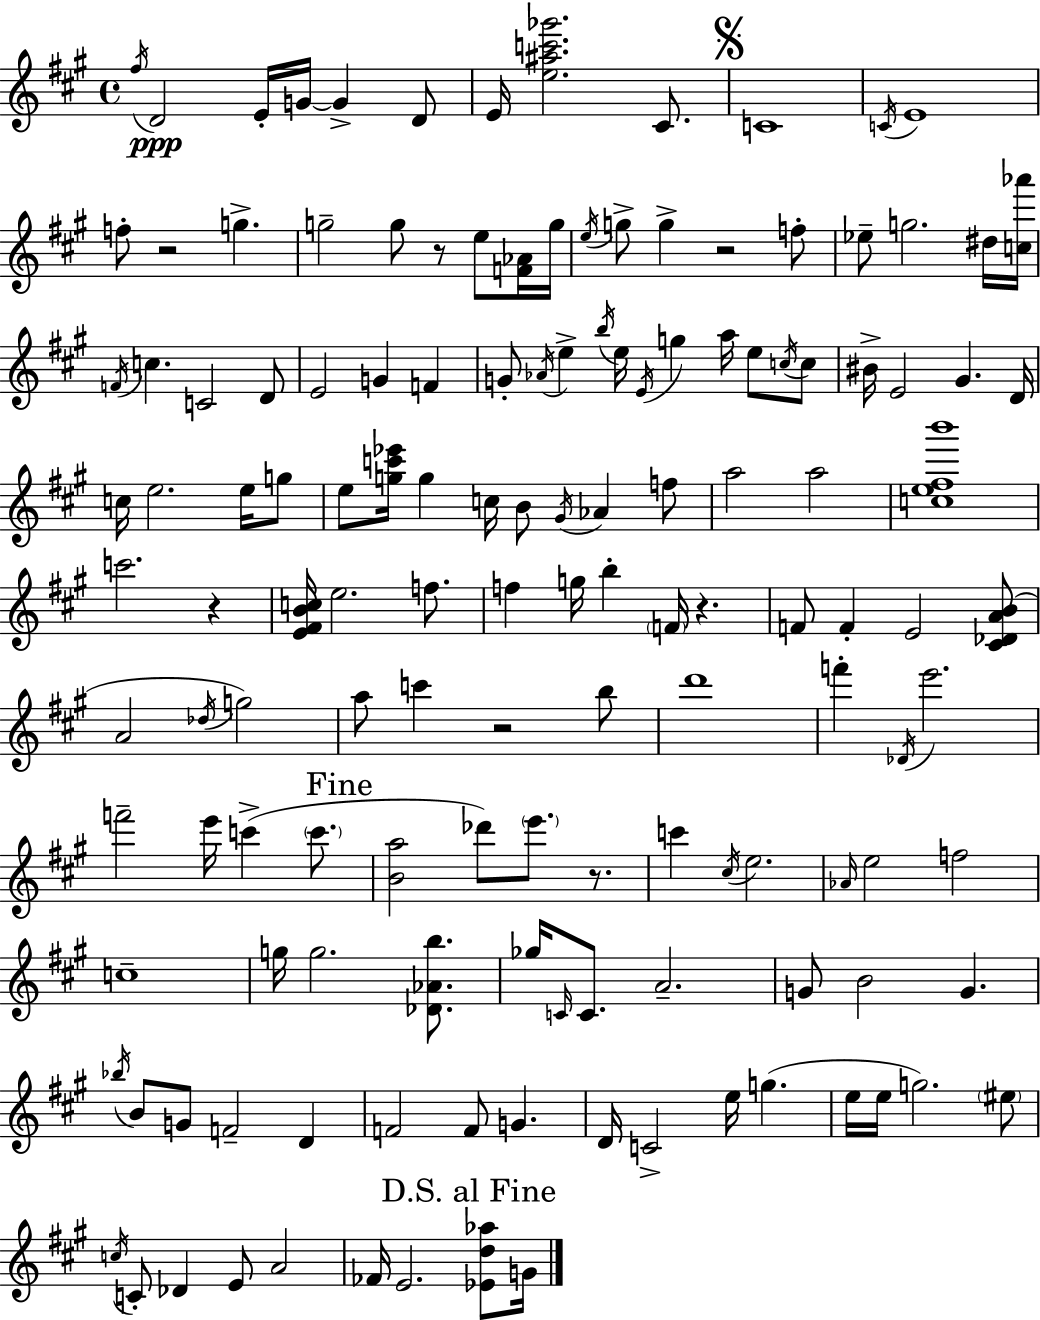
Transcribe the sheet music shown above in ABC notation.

X:1
T:
M:C
L:1/8
K:A
{/f/2} !ppp!D4 .E/2 =G/2- !accent!=G2 D | E/2 [e^a=c'_g']6 ^C3/2 !segno!| =C8 | {/=C/2} E8 |
.=f z4 !accent!=g3 | !tenuto!=g4 =g z e [=F_A]/2 =g/2 | {/e/2} !accent!=g !accent!=g2 z4 .=f | !tenuto!_e =g6 ^d/2 [=c_a']/2 |
{/=F/2} =c3 =C4 D | E4 =G2 =F2 | .=G {/_A/2} !accent!e2 {/b/2} e/2 {/E/2} =g2 =a/2 e {/=c/2} =c | !accent!^B/2 E4 G3 D/2 |
=c/2 e6 e/2 =g | e [=g=c'_e']/2 =g2 =c/2 B {/^G/2} _A2 =f | a4 a4 | [=cefb']8 |
=c'6 z2 | [EFB=c]/2 e6 =f3/2 | =f2 =g/2 .b2 =F/2 z3 | =F .=F2 E4 ([C_DAB] |
A4 {/_d/2} =g4) | a =c'2 z4 b | d'8 | .=f'2 {/_D/2} e'6 |
!tenuto!=f'4 e'/2 (!accent!=c'2 =c'3/2 "^Fine"| [Ba]4 _d') e'3/2 z3/2 | =c'2 {/^c/2} e6 | {_A/2} e4 =f4 |
!tenuto!=c8 | =g/2 =g6 [_D_Ab]3/2 | _g/2 {=C/2} =C3/2 !tenuto!A6 | =G B4 =G3 |
{/_b/2} =B =G !tenuto!=F4 D2 | =F4 =F =G3 | D/2 !accent!=C4 e/2 (=g3 | e/2 e/2 =g6) ^e |
{/=c/2} .=C _D2 E A4 | _F/2 E6 [_Ed_a] =G/2 "^D.S. al Fine"|]